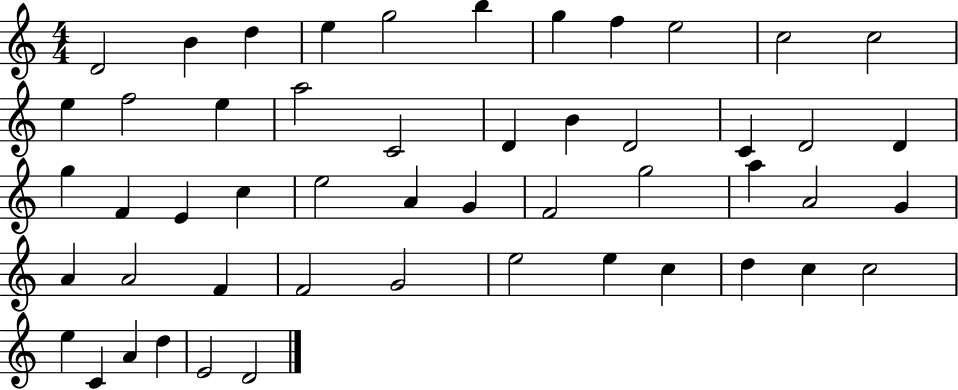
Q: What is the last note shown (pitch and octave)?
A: D4